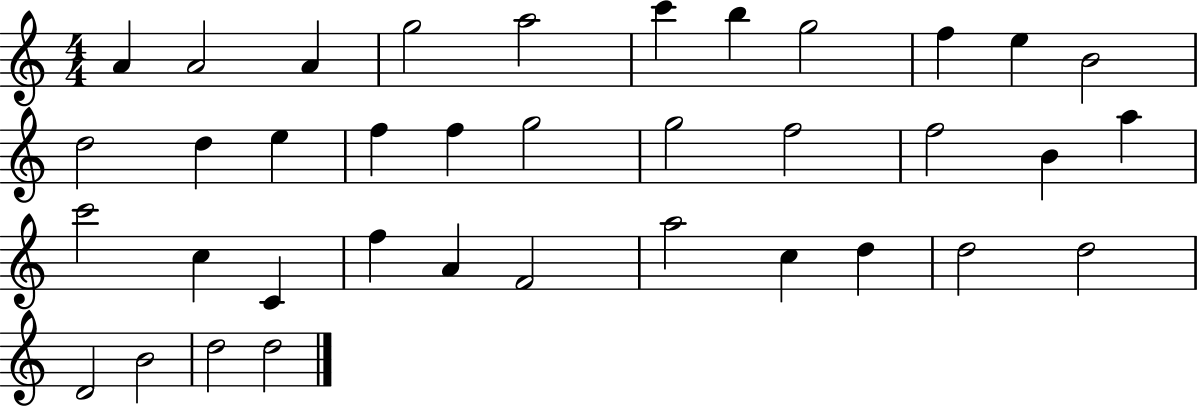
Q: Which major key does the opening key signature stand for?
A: C major